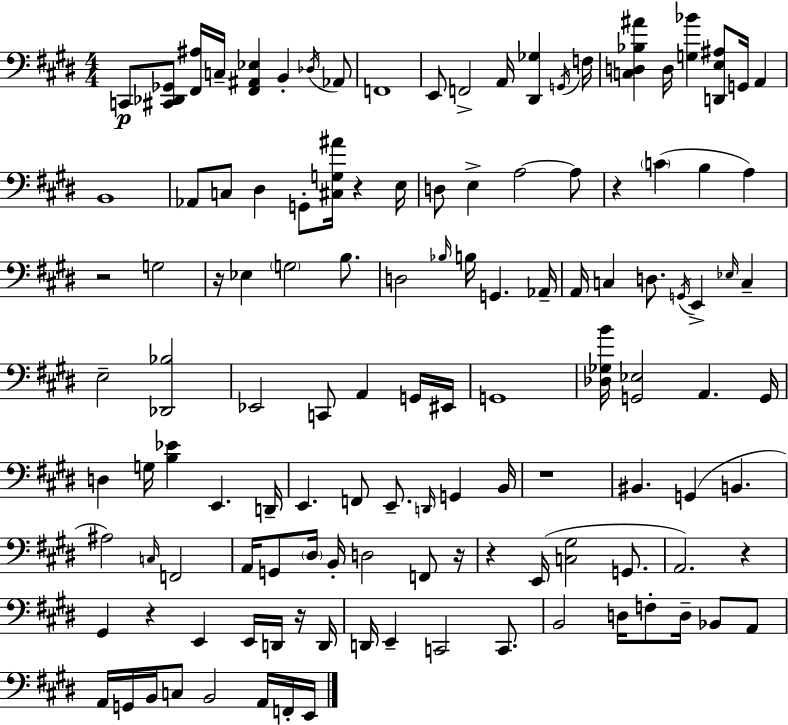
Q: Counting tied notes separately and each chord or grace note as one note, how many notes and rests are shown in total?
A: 123